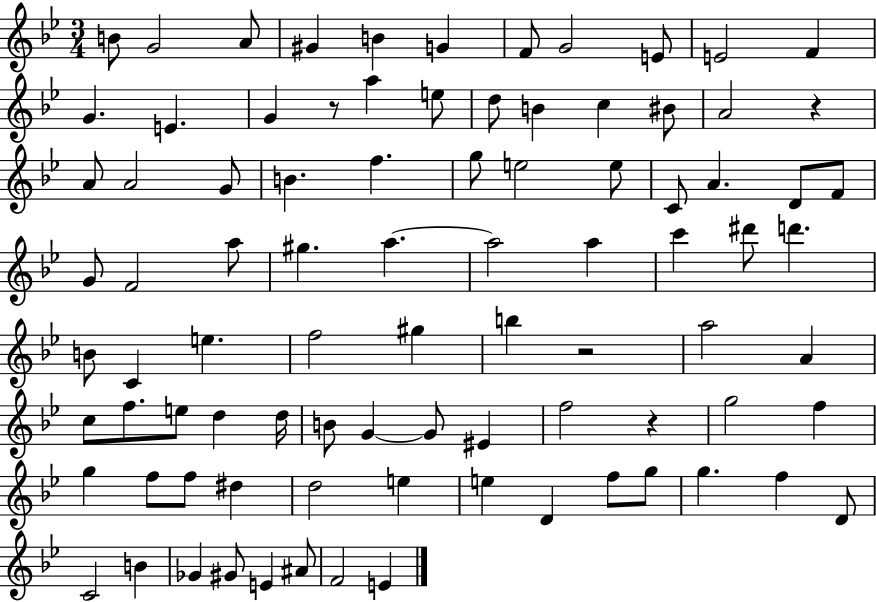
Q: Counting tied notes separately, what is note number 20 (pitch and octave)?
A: B#4